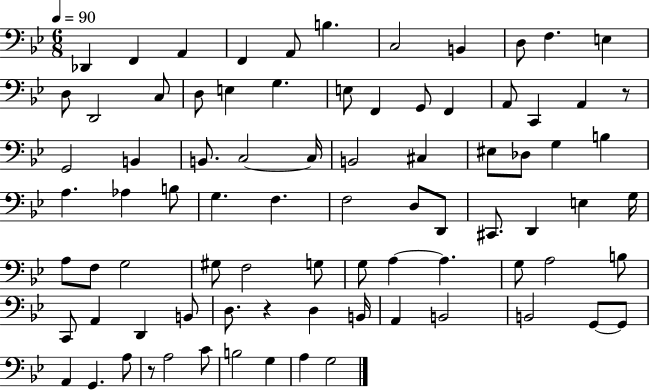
Db2/q F2/q A2/q F2/q A2/e B3/q. C3/h B2/q D3/e F3/q. E3/q D3/e D2/h C3/e D3/e E3/q G3/q. E3/e F2/q G2/e F2/q A2/e C2/q A2/q R/e G2/h B2/q B2/e. C3/h C3/s B2/h C#3/q E#3/e Db3/e G3/q B3/q A3/q. Ab3/q B3/e G3/q. F3/q. F3/h D3/e D2/e C#2/e. D2/q E3/q G3/s A3/e F3/e G3/h G#3/e F3/h G3/e G3/e A3/q A3/q. G3/e A3/h B3/e C2/e A2/q D2/q B2/e D3/e. R/q D3/q B2/s A2/q B2/h B2/h G2/e G2/e A2/q G2/q. A3/e R/e A3/h C4/e B3/h G3/q A3/q G3/h